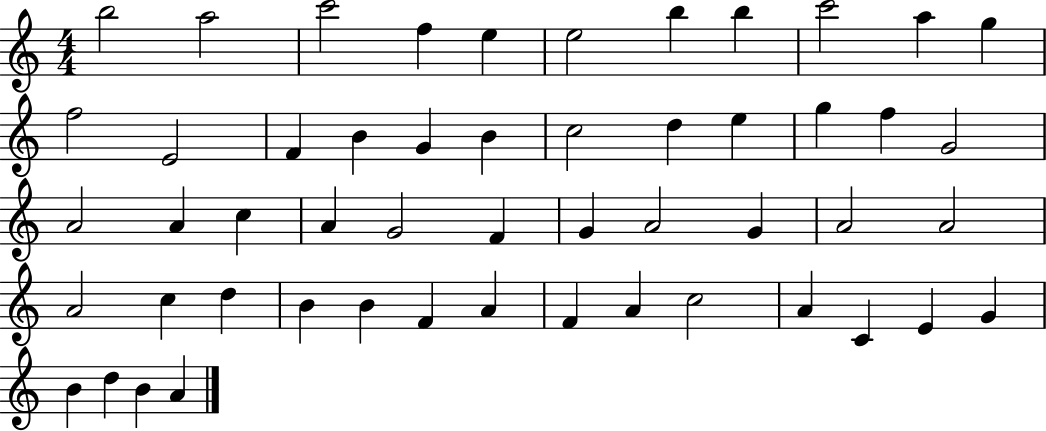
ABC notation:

X:1
T:
M:4/4
L:1/8
K:C
b4 a4 | c'4 f2 e2 | e4 b2 b2 | c'4 a2 g2 |
f4 E4 | F2 B2 G2 B2 | c4 d2 e2 | g2 f2 G4 |
A4 A2 c2 | A2 G4 F2 | G2 A4 G2 | A4 A4 |
A4 c2 d2 | B2 B2 F2 A2 | F2 A2 c4 | A2 C2 E2 G2 |
B2 d2 B2 A2 |]